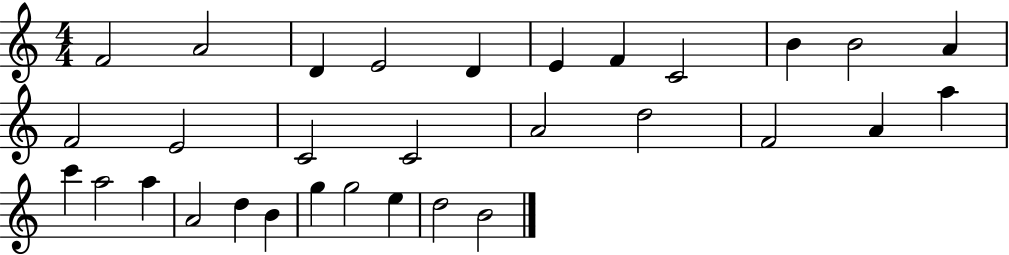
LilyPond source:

{
  \clef treble
  \numericTimeSignature
  \time 4/4
  \key c \major
  f'2 a'2 | d'4 e'2 d'4 | e'4 f'4 c'2 | b'4 b'2 a'4 | \break f'2 e'2 | c'2 c'2 | a'2 d''2 | f'2 a'4 a''4 | \break c'''4 a''2 a''4 | a'2 d''4 b'4 | g''4 g''2 e''4 | d''2 b'2 | \break \bar "|."
}